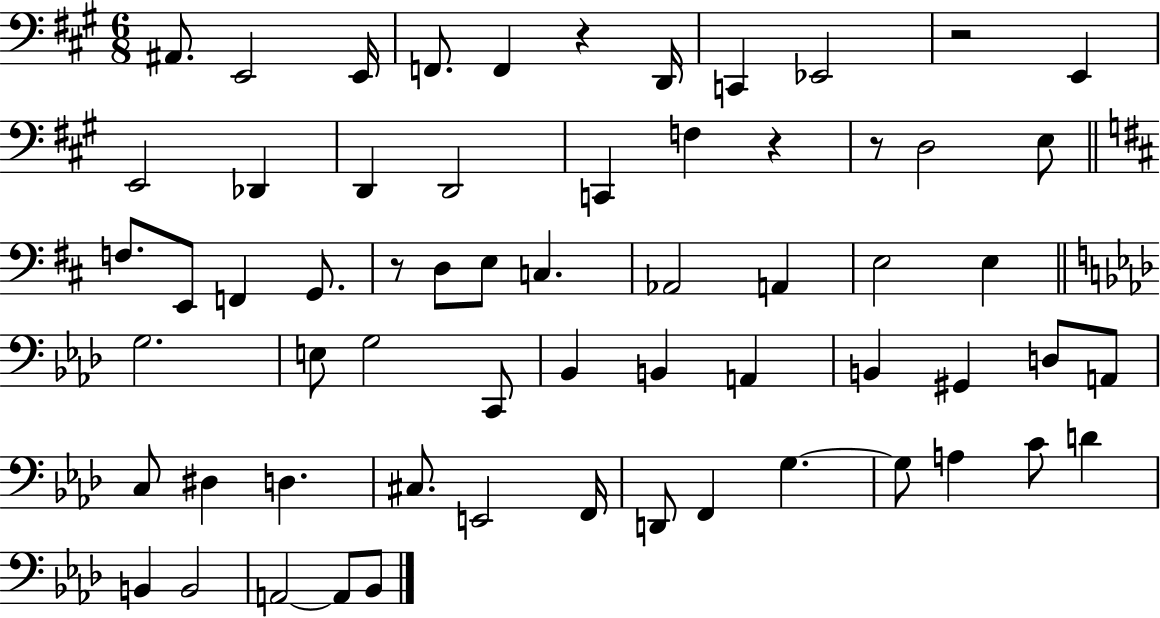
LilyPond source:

{
  \clef bass
  \numericTimeSignature
  \time 6/8
  \key a \major
  ais,8. e,2 e,16 | f,8. f,4 r4 d,16 | c,4 ees,2 | r2 e,4 | \break e,2 des,4 | d,4 d,2 | c,4 f4 r4 | r8 d2 e8 | \break \bar "||" \break \key b \minor f8. e,8 f,4 g,8. | r8 d8 e8 c4. | aes,2 a,4 | e2 e4 | \break \bar "||" \break \key aes \major g2. | e8 g2 c,8 | bes,4 b,4 a,4 | b,4 gis,4 d8 a,8 | \break c8 dis4 d4. | cis8. e,2 f,16 | d,8 f,4 g4.~ | g8 a4 c'8 d'4 | \break b,4 b,2 | a,2~ a,8 bes,8 | \bar "|."
}